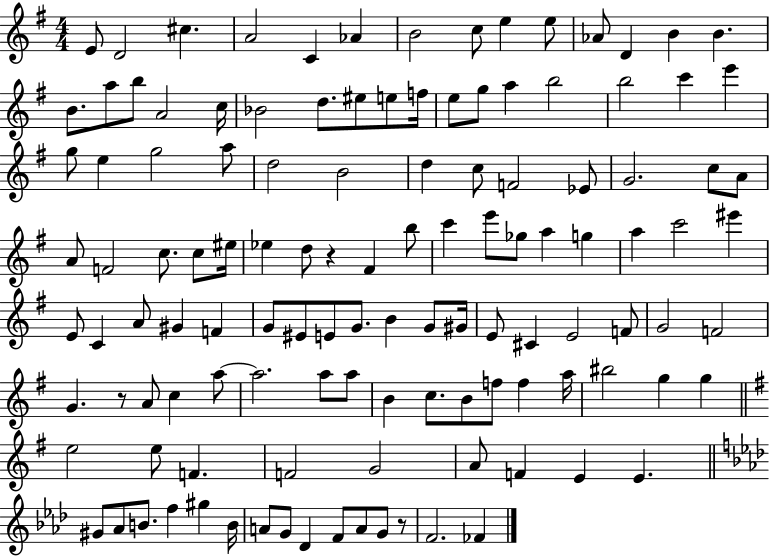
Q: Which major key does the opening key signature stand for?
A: G major